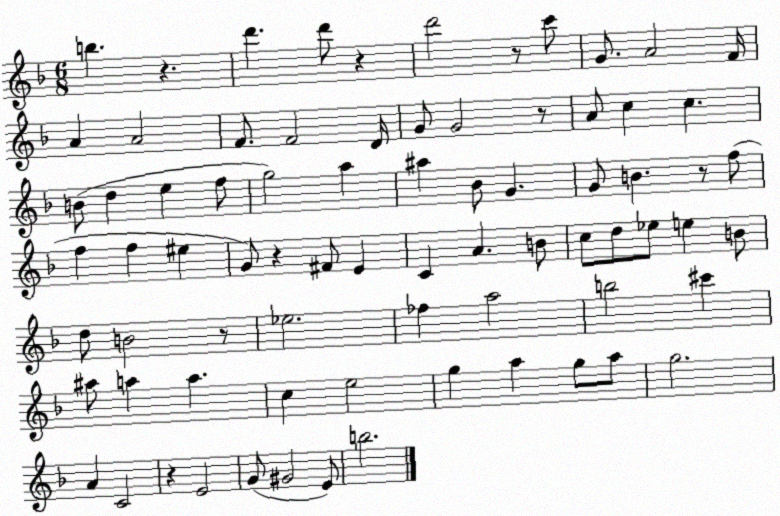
X:1
T:
M:6/8
L:1/8
K:F
=b3 z3 | d'3 d' z2 | d'4 z c' | G3/2 A4 F/2 |
A2 A4 | F3/2 F4 D/2 | G G4 z | A c2 c3 |
(=B d2 e2 f | g4) a2 | ^a2 B G3 | G =B3 z (f |
f2 f2 ^e2 | G) z2 ^F E2 | C2 A3 =B | c d _e =e2 =B |
d =B4 z | _e6 | _f2 a4 | =b4 ^c'2 |
^a =a2 =a3 | c2 e4 | g2 a2 g a | g6 |
A2 C4 | z2 E4 | (G ^G4 E) | =b6 |]